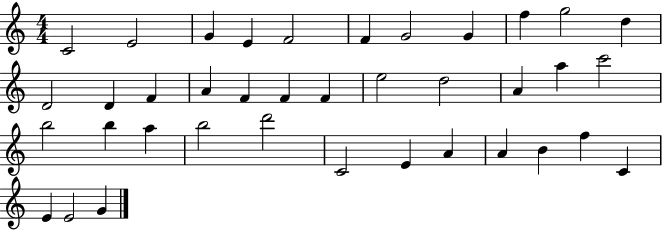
{
  \clef treble
  \numericTimeSignature
  \time 4/4
  \key c \major
  c'2 e'2 | g'4 e'4 f'2 | f'4 g'2 g'4 | f''4 g''2 d''4 | \break d'2 d'4 f'4 | a'4 f'4 f'4 f'4 | e''2 d''2 | a'4 a''4 c'''2 | \break b''2 b''4 a''4 | b''2 d'''2 | c'2 e'4 a'4 | a'4 b'4 f''4 c'4 | \break e'4 e'2 g'4 | \bar "|."
}